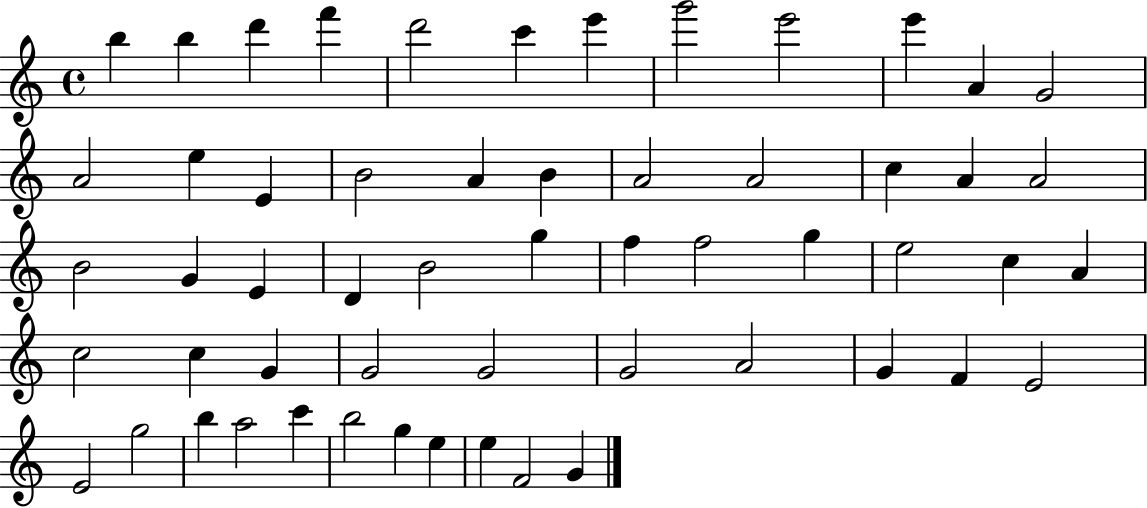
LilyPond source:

{
  \clef treble
  \time 4/4
  \defaultTimeSignature
  \key c \major
  b''4 b''4 d'''4 f'''4 | d'''2 c'''4 e'''4 | g'''2 e'''2 | e'''4 a'4 g'2 | \break a'2 e''4 e'4 | b'2 a'4 b'4 | a'2 a'2 | c''4 a'4 a'2 | \break b'2 g'4 e'4 | d'4 b'2 g''4 | f''4 f''2 g''4 | e''2 c''4 a'4 | \break c''2 c''4 g'4 | g'2 g'2 | g'2 a'2 | g'4 f'4 e'2 | \break e'2 g''2 | b''4 a''2 c'''4 | b''2 g''4 e''4 | e''4 f'2 g'4 | \break \bar "|."
}